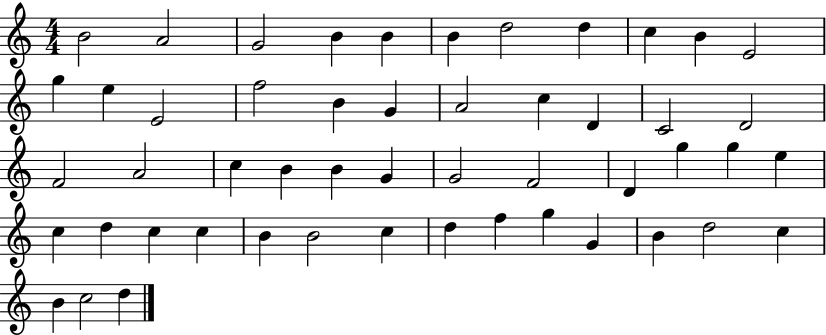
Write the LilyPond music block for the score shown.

{
  \clef treble
  \numericTimeSignature
  \time 4/4
  \key c \major
  b'2 a'2 | g'2 b'4 b'4 | b'4 d''2 d''4 | c''4 b'4 e'2 | \break g''4 e''4 e'2 | f''2 b'4 g'4 | a'2 c''4 d'4 | c'2 d'2 | \break f'2 a'2 | c''4 b'4 b'4 g'4 | g'2 f'2 | d'4 g''4 g''4 e''4 | \break c''4 d''4 c''4 c''4 | b'4 b'2 c''4 | d''4 f''4 g''4 g'4 | b'4 d''2 c''4 | \break b'4 c''2 d''4 | \bar "|."
}